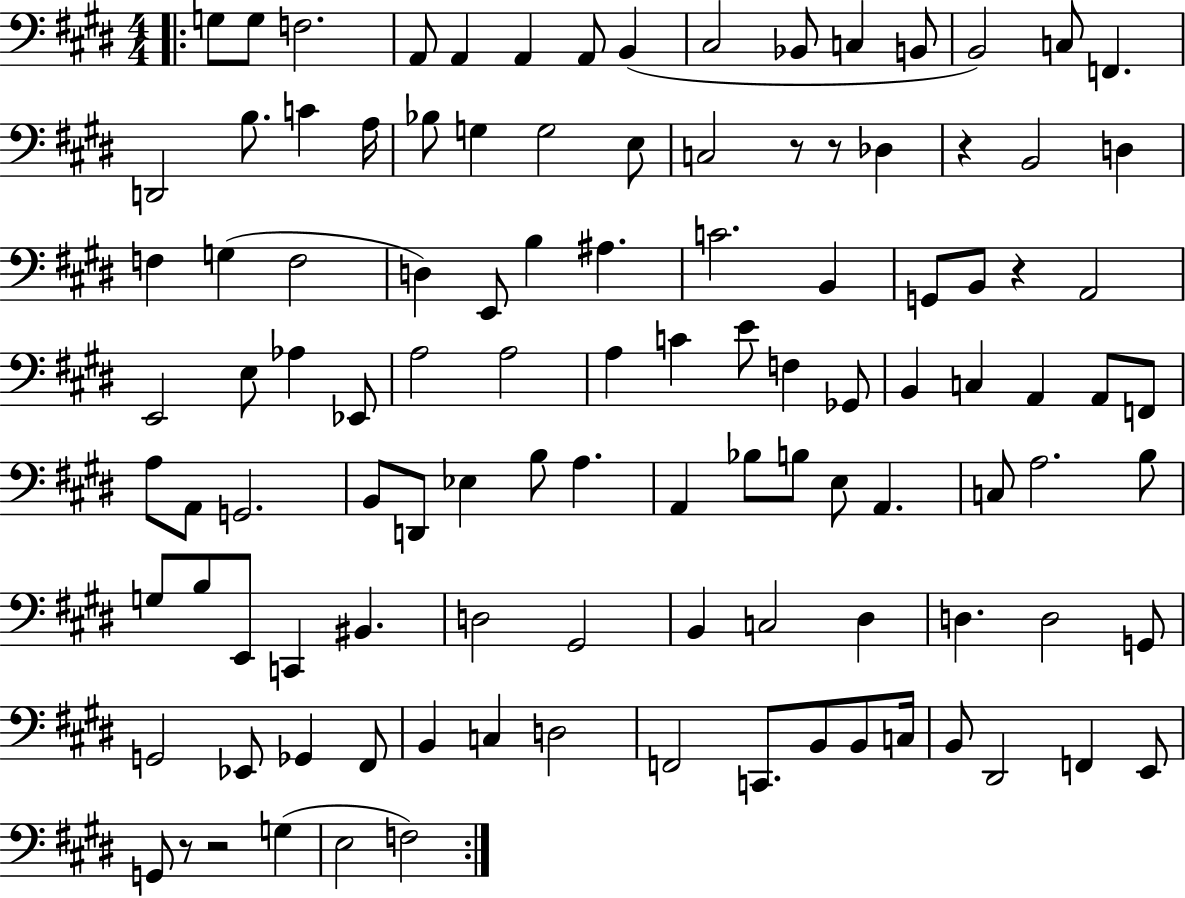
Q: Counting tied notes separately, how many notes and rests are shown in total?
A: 110